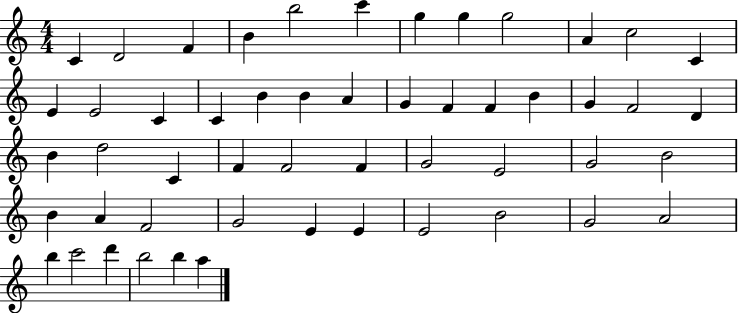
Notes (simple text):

C4/q D4/h F4/q B4/q B5/h C6/q G5/q G5/q G5/h A4/q C5/h C4/q E4/q E4/h C4/q C4/q B4/q B4/q A4/q G4/q F4/q F4/q B4/q G4/q F4/h D4/q B4/q D5/h C4/q F4/q F4/h F4/q G4/h E4/h G4/h B4/h B4/q A4/q F4/h G4/h E4/q E4/q E4/h B4/h G4/h A4/h B5/q C6/h D6/q B5/h B5/q A5/q